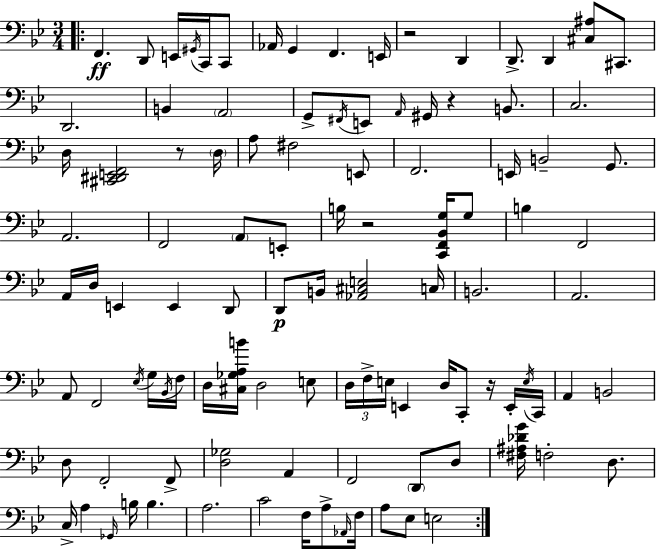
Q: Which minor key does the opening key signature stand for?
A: G minor